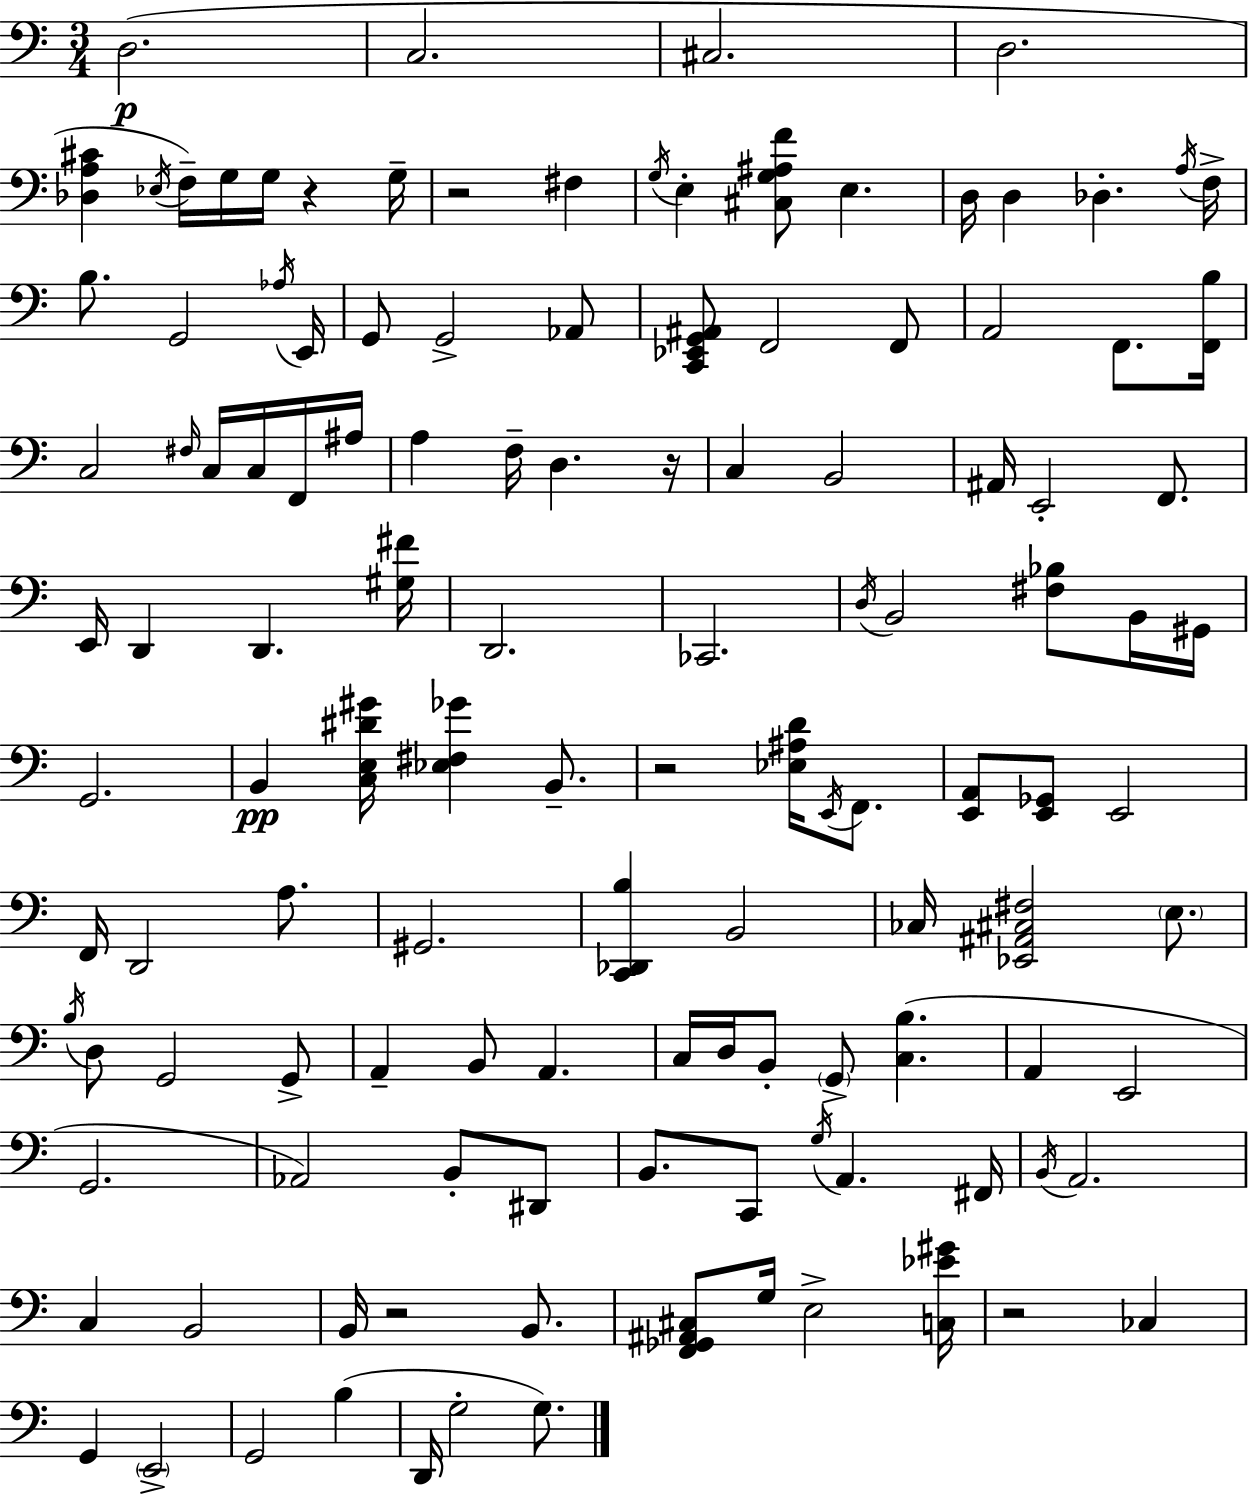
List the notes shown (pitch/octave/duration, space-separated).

D3/h. C3/h. C#3/h. D3/h. [Db3,A3,C#4]/q {Eb3/s} F3/s G3/s G3/s R/q G3/s R/h F#3/q {G3/s} E3/q [C#3,G3,A#3,F4]/e E3/q. D3/s D3/q Db3/q. {A3/s} F3/s B3/e. G2/h {Ab3/s} E2/s G2/e G2/h Ab2/e [C2,Eb2,G2,A#2]/e F2/h F2/e A2/h F2/e. [F2,B3]/s C3/h {F#3/s} C3/s C3/s F2/s A#3/s A3/q F3/s D3/q. R/s C3/q B2/h A#2/s E2/h F2/e. E2/s D2/q D2/q. [G#3,F#4]/s D2/h. Cb2/h. {D3/s} B2/h [F#3,Bb3]/e B2/s G#2/s G2/h. B2/q [C3,E3,D#4,G#4]/s [Eb3,F#3,Gb4]/q B2/e. R/h [Eb3,A#3,D4]/s {E2/s} F2/e. [E2,A2]/e [E2,Gb2]/e E2/h F2/s D2/h A3/e. G#2/h. [C2,Db2,B3]/q B2/h Cb3/s [Eb2,A#2,C#3,F#3]/h E3/e. {B3/s} D3/e G2/h G2/e A2/q B2/e A2/q. C3/s D3/s B2/e G2/e [C3,B3]/q. A2/q E2/h G2/h. Ab2/h B2/e D#2/e B2/e. C2/e {G3/s} A2/q. F#2/s {B2/s} A2/h. C3/q B2/h B2/s R/h B2/e. [F2,Gb2,A#2,C#3]/e G3/s E3/h [C3,Eb4,G#4]/s R/h Cb3/q G2/q E2/h G2/h B3/q D2/s G3/h G3/e.